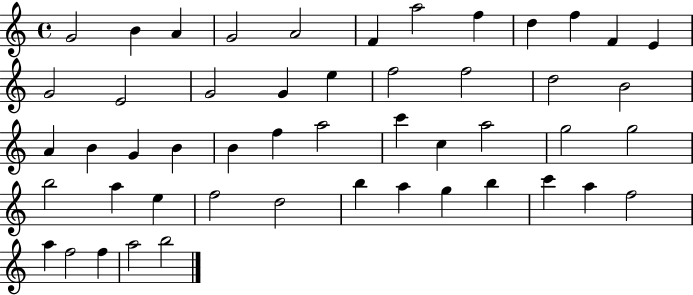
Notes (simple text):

G4/h B4/q A4/q G4/h A4/h F4/q A5/h F5/q D5/q F5/q F4/q E4/q G4/h E4/h G4/h G4/q E5/q F5/h F5/h D5/h B4/h A4/q B4/q G4/q B4/q B4/q F5/q A5/h C6/q C5/q A5/h G5/h G5/h B5/h A5/q E5/q F5/h D5/h B5/q A5/q G5/q B5/q C6/q A5/q F5/h A5/q F5/h F5/q A5/h B5/h